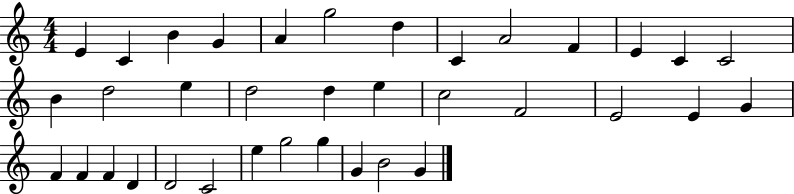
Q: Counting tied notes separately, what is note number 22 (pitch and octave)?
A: E4